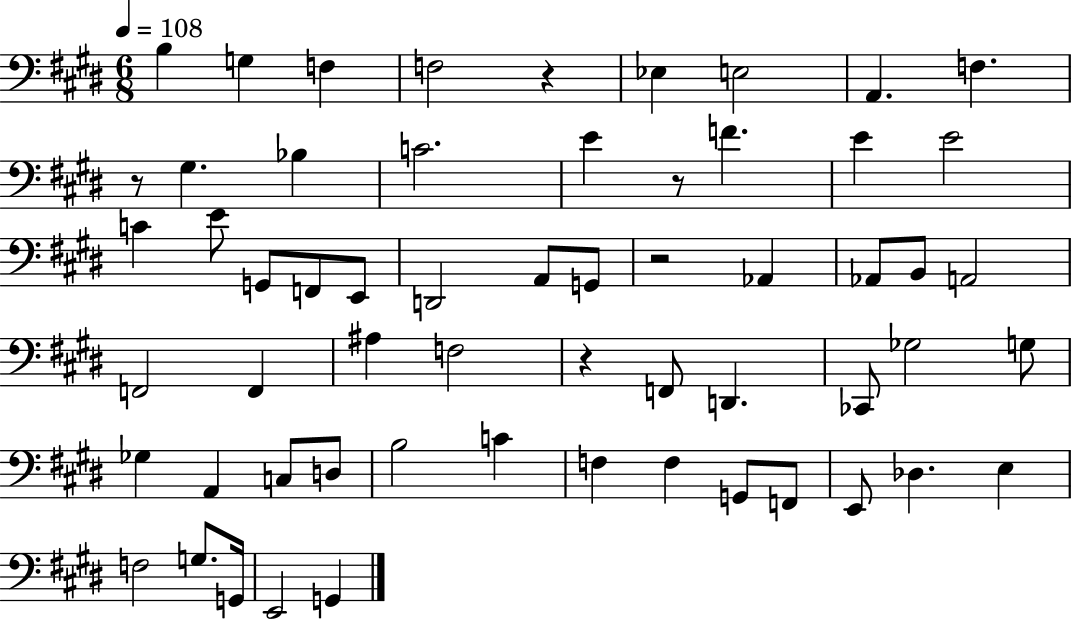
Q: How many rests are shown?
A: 5